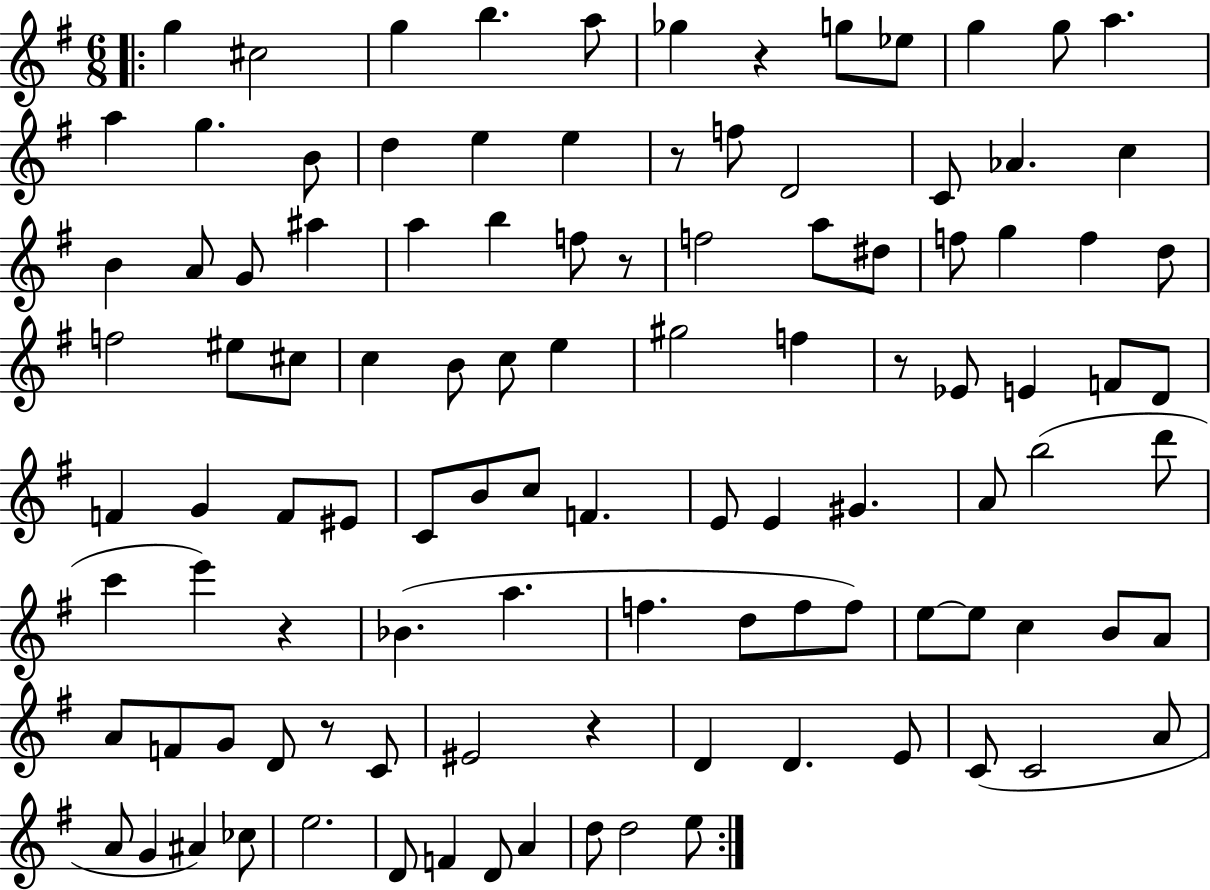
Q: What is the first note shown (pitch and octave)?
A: G5